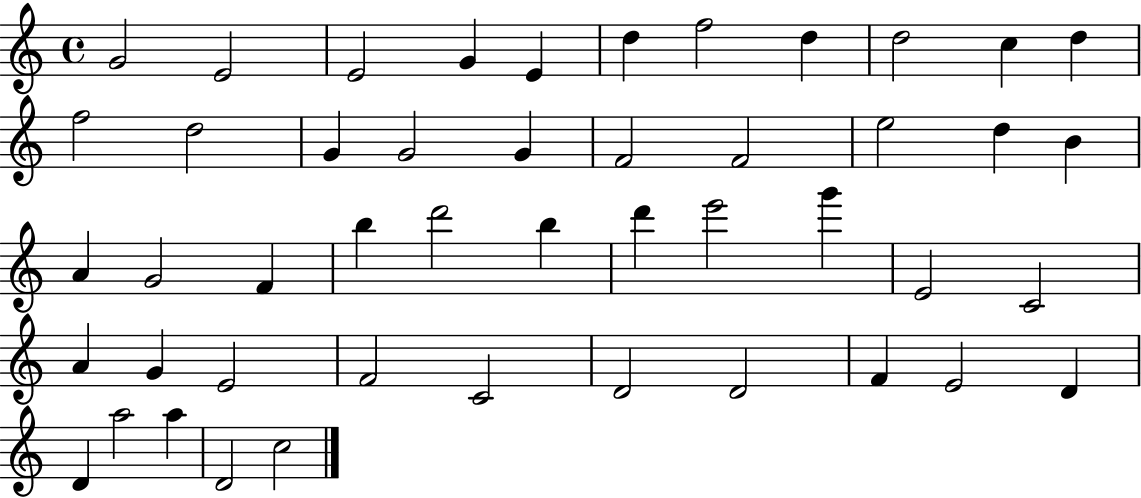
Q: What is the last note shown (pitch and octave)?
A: C5